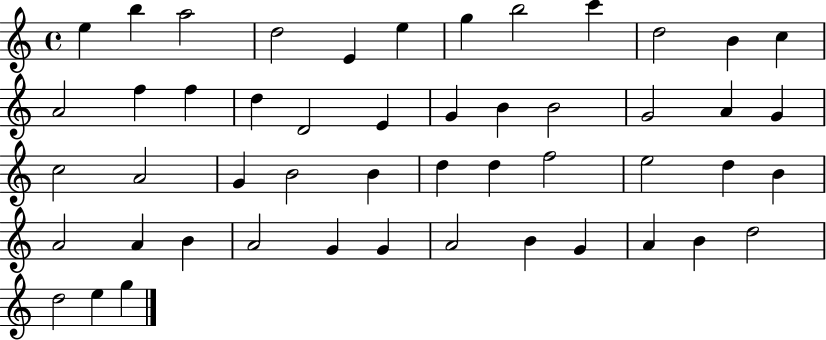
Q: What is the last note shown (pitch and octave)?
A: G5